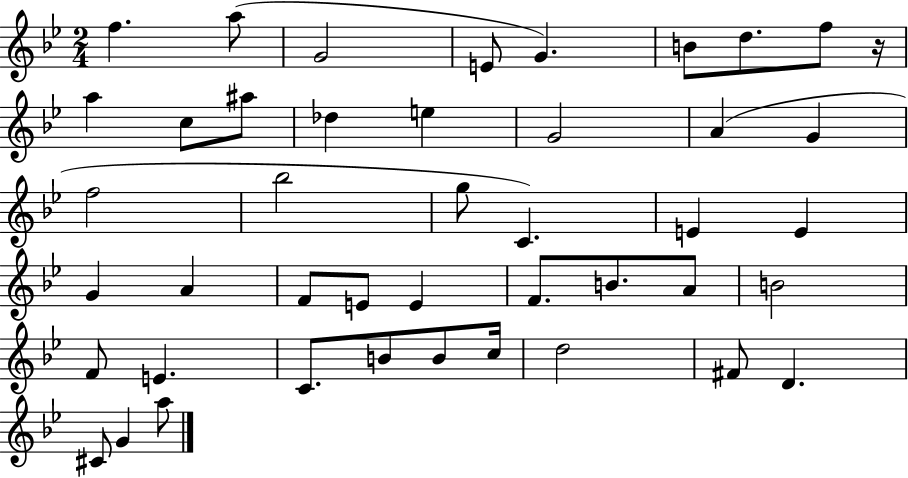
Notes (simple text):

F5/q. A5/e G4/h E4/e G4/q. B4/e D5/e. F5/e R/s A5/q C5/e A#5/e Db5/q E5/q G4/h A4/q G4/q F5/h Bb5/h G5/e C4/q. E4/q E4/q G4/q A4/q F4/e E4/e E4/q F4/e. B4/e. A4/e B4/h F4/e E4/q. C4/e. B4/e B4/e C5/s D5/h F#4/e D4/q. C#4/e G4/q A5/e